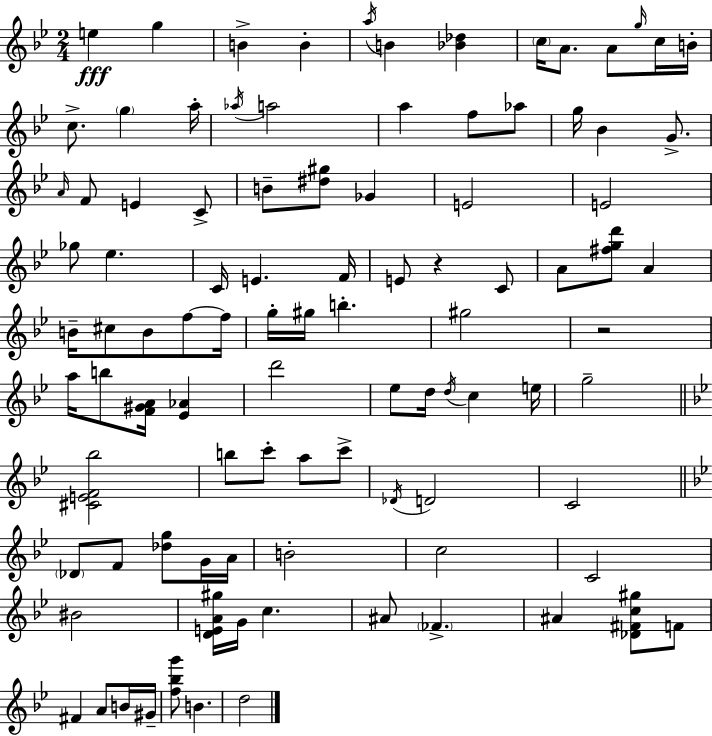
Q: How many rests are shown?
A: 2